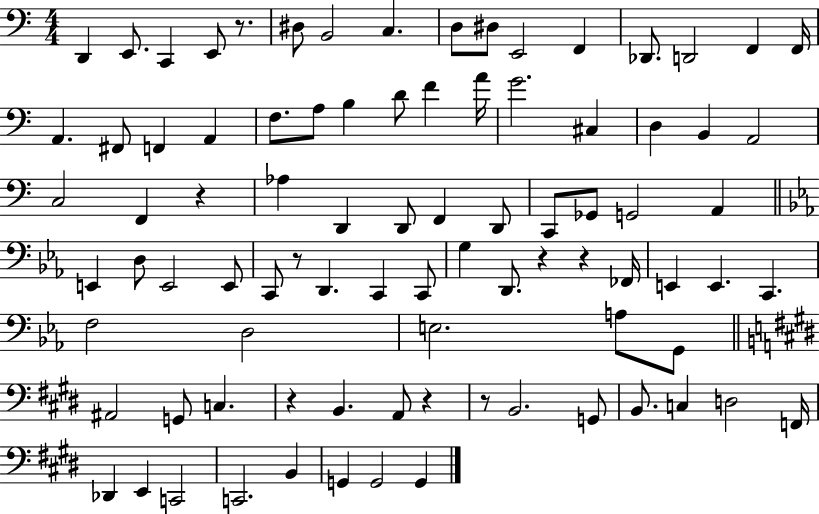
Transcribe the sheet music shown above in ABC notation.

X:1
T:
M:4/4
L:1/8
K:C clef=bass
D,,2 E,,3/2 C,,2 E,, z3/2 | ^D, B,,4 C,3 | D, ^D, E,,4 F,,2 | _D,,3/2 =D,,4 F,,2 F,,/2 |
A,,3 ^F,, =F,,2 A,,2 | F,3/2 A, B,2 D F2 A/2 | G6 ^C,2 | D,2 B,,2 A,,4 |
C,4 F,,2 z2 | _A,2 D,,2 D,, F,,2 D,, | C,, _G,, =G,,4 A,,2 ||
K:Eb clef=bass
=E,,2 D, =E,,4 =E,, | C,, z D,,3 C,,2 C,, | G,2 D,,3/2 z2 z2 _F,,/2 | =E,,2 =E,,3 C,,3 |
F,4 D,4 | =E,6 =A, G,, ||
K:E clef=bass
^A,,4 =G,, =C,3 | z2 B,,3 A,, z2 | z B,,6 =G,, | B,,3/2 =C,2 =D,4 =F,,/2 |
_D,,2 E,,2 =C,,4 | =C,,6 B,,2 | =G,,2 =G,,4 =G,,2 |]